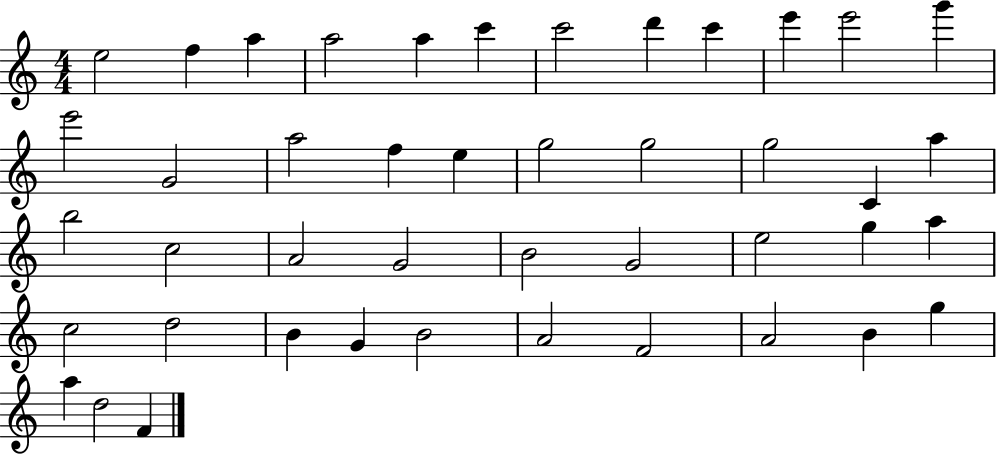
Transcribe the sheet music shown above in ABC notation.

X:1
T:
M:4/4
L:1/8
K:C
e4 f2 a2 | a4 a2 c'2 | c'4 d'2 c'2 | e'2 e'4 g'2 |
e'4 G4 | a4 f2 e2 | g4 g4 | g4 C2 a2 |
b4 c4 | A4 G4 | B4 G4 | e4 g2 a2 |
c4 d4 | B2 G2 B4 | A4 F4 | A4 B2 g2 |
a2 d4 F2 |]